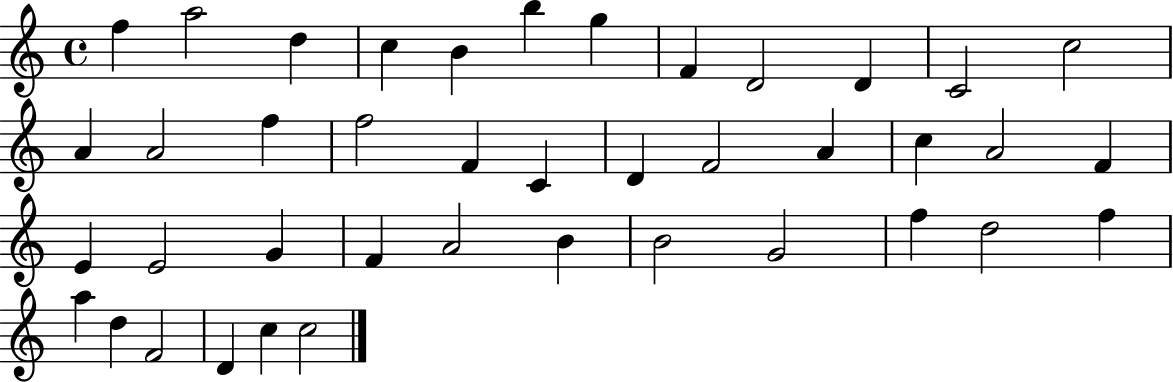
F5/q A5/h D5/q C5/q B4/q B5/q G5/q F4/q D4/h D4/q C4/h C5/h A4/q A4/h F5/q F5/h F4/q C4/q D4/q F4/h A4/q C5/q A4/h F4/q E4/q E4/h G4/q F4/q A4/h B4/q B4/h G4/h F5/q D5/h F5/q A5/q D5/q F4/h D4/q C5/q C5/h